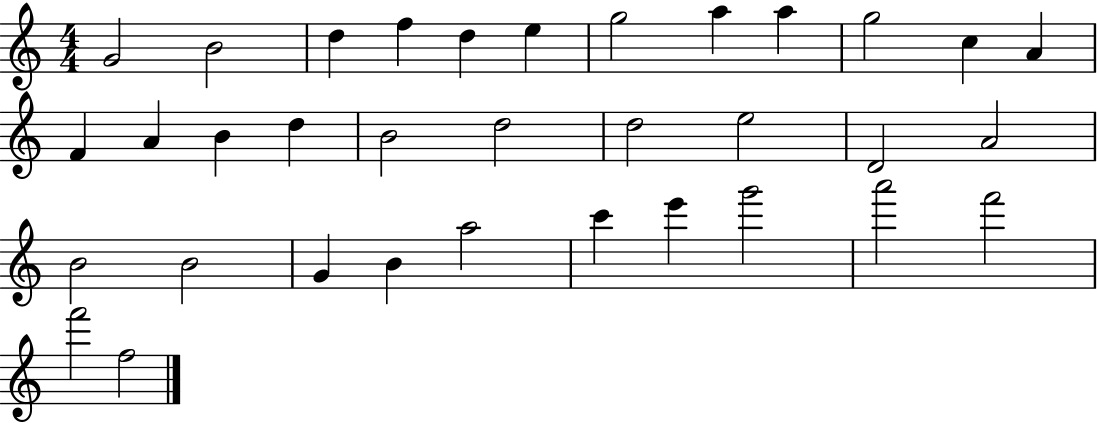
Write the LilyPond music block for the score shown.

{
  \clef treble
  \numericTimeSignature
  \time 4/4
  \key c \major
  g'2 b'2 | d''4 f''4 d''4 e''4 | g''2 a''4 a''4 | g''2 c''4 a'4 | \break f'4 a'4 b'4 d''4 | b'2 d''2 | d''2 e''2 | d'2 a'2 | \break b'2 b'2 | g'4 b'4 a''2 | c'''4 e'''4 g'''2 | a'''2 f'''2 | \break f'''2 f''2 | \bar "|."
}